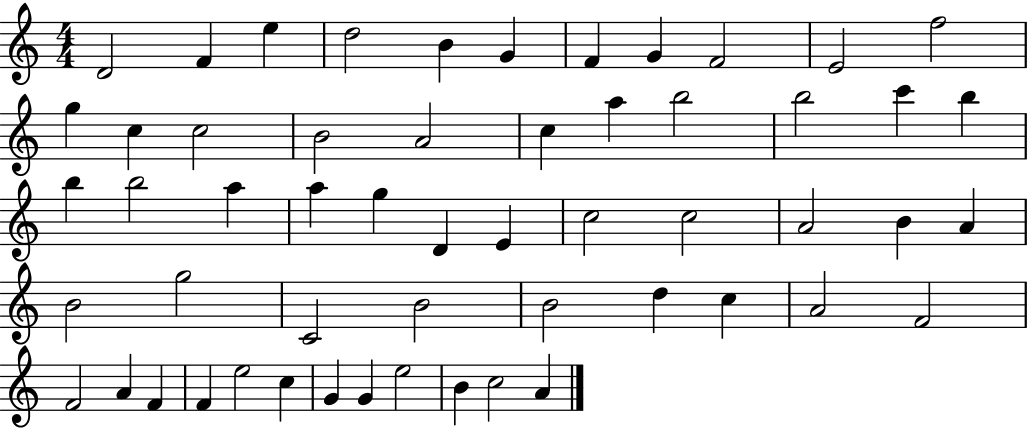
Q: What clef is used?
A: treble